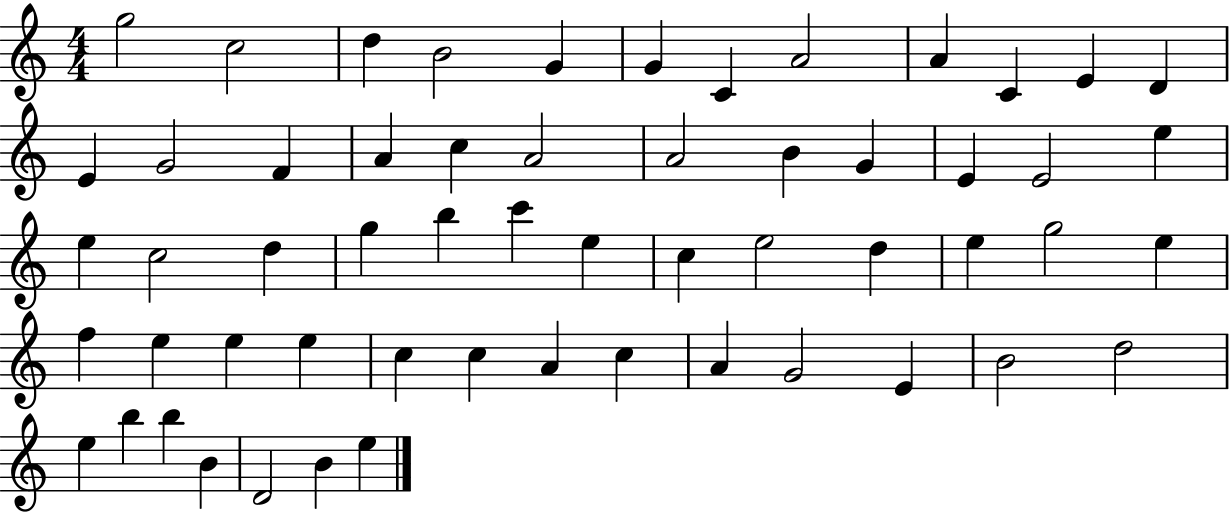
{
  \clef treble
  \numericTimeSignature
  \time 4/4
  \key c \major
  g''2 c''2 | d''4 b'2 g'4 | g'4 c'4 a'2 | a'4 c'4 e'4 d'4 | \break e'4 g'2 f'4 | a'4 c''4 a'2 | a'2 b'4 g'4 | e'4 e'2 e''4 | \break e''4 c''2 d''4 | g''4 b''4 c'''4 e''4 | c''4 e''2 d''4 | e''4 g''2 e''4 | \break f''4 e''4 e''4 e''4 | c''4 c''4 a'4 c''4 | a'4 g'2 e'4 | b'2 d''2 | \break e''4 b''4 b''4 b'4 | d'2 b'4 e''4 | \bar "|."
}